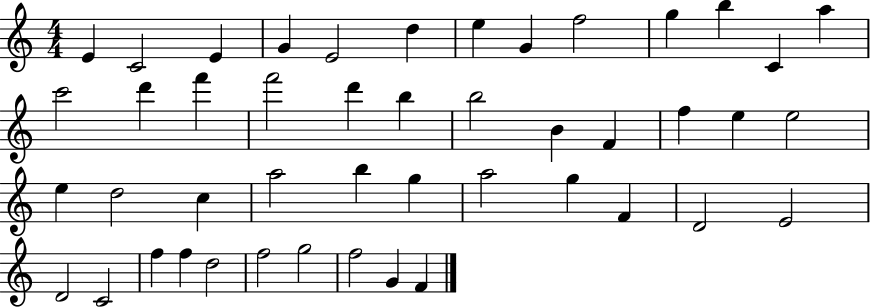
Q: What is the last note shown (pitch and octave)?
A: F4